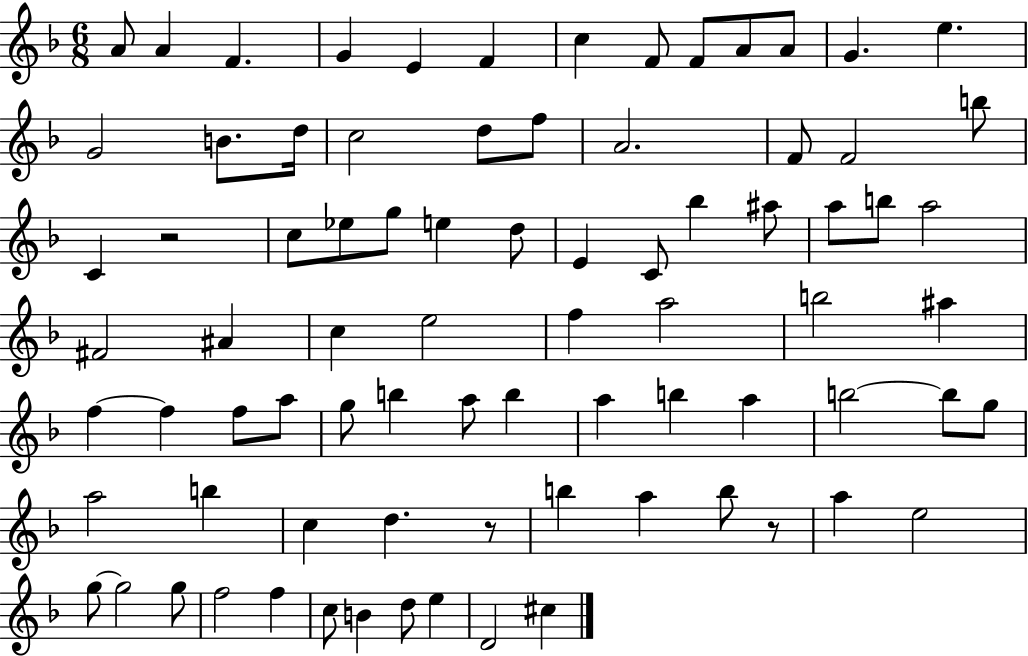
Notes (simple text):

A4/e A4/q F4/q. G4/q E4/q F4/q C5/q F4/e F4/e A4/e A4/e G4/q. E5/q. G4/h B4/e. D5/s C5/h D5/e F5/e A4/h. F4/e F4/h B5/e C4/q R/h C5/e Eb5/e G5/e E5/q D5/e E4/q C4/e Bb5/q A#5/e A5/e B5/e A5/h F#4/h A#4/q C5/q E5/h F5/q A5/h B5/h A#5/q F5/q F5/q F5/e A5/e G5/e B5/q A5/e B5/q A5/q B5/q A5/q B5/h B5/e G5/e A5/h B5/q C5/q D5/q. R/e B5/q A5/q B5/e R/e A5/q E5/h G5/e G5/h G5/e F5/h F5/q C5/e B4/q D5/e E5/q D4/h C#5/q